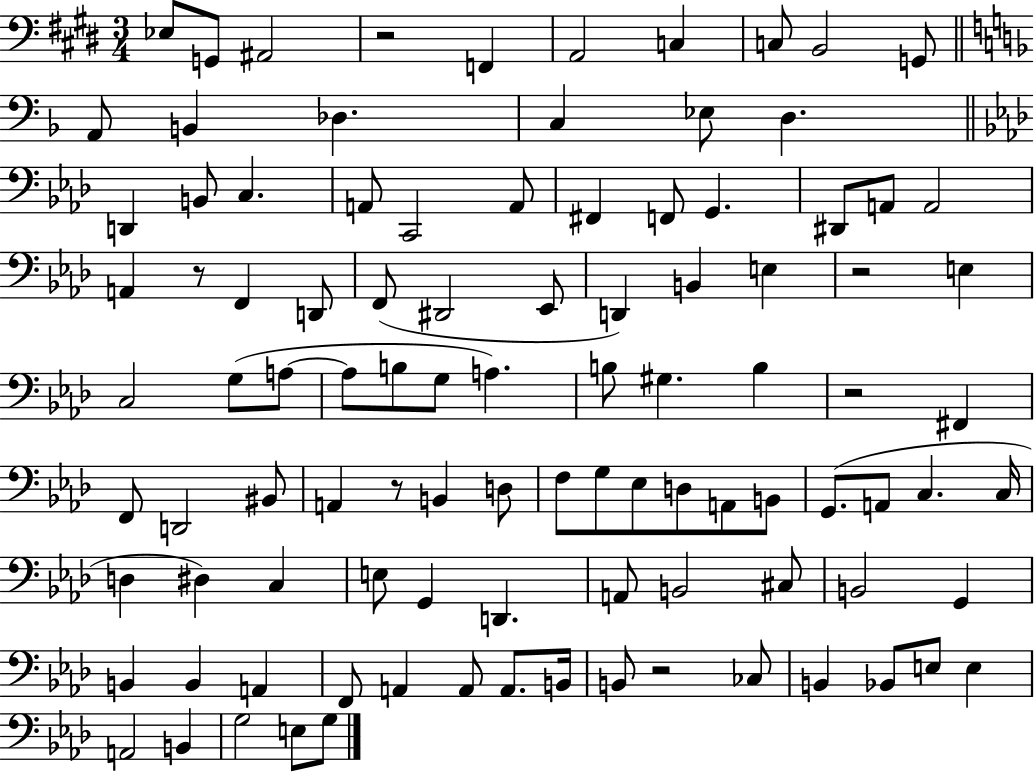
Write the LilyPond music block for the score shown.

{
  \clef bass
  \numericTimeSignature
  \time 3/4
  \key e \major
  ees8 g,8 ais,2 | r2 f,4 | a,2 c4 | c8 b,2 g,8 | \break \bar "||" \break \key f \major a,8 b,4 des4. | c4 ees8 d4. | \bar "||" \break \key aes \major d,4 b,8 c4. | a,8 c,2 a,8 | fis,4 f,8 g,4. | dis,8 a,8 a,2 | \break a,4 r8 f,4 d,8 | f,8( dis,2 ees,8 | d,4) b,4 e4 | r2 e4 | \break c2 g8( a8~ | a8 b8 g8 a4.) | b8 gis4. b4 | r2 fis,4 | \break f,8 d,2 bis,8 | a,4 r8 b,4 d8 | f8 g8 ees8 d8 a,8 b,8 | g,8.( a,8 c4. c16 | \break d4 dis4) c4 | e8 g,4 d,4. | a,8 b,2 cis8 | b,2 g,4 | \break b,4 b,4 a,4 | f,8 a,4 a,8 a,8. b,16 | b,8 r2 ces8 | b,4 bes,8 e8 e4 | \break a,2 b,4 | g2 e8 g8 | \bar "|."
}